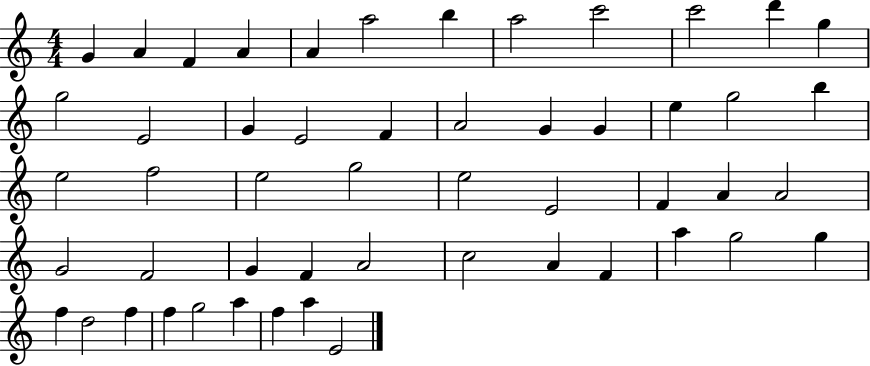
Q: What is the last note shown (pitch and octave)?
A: E4